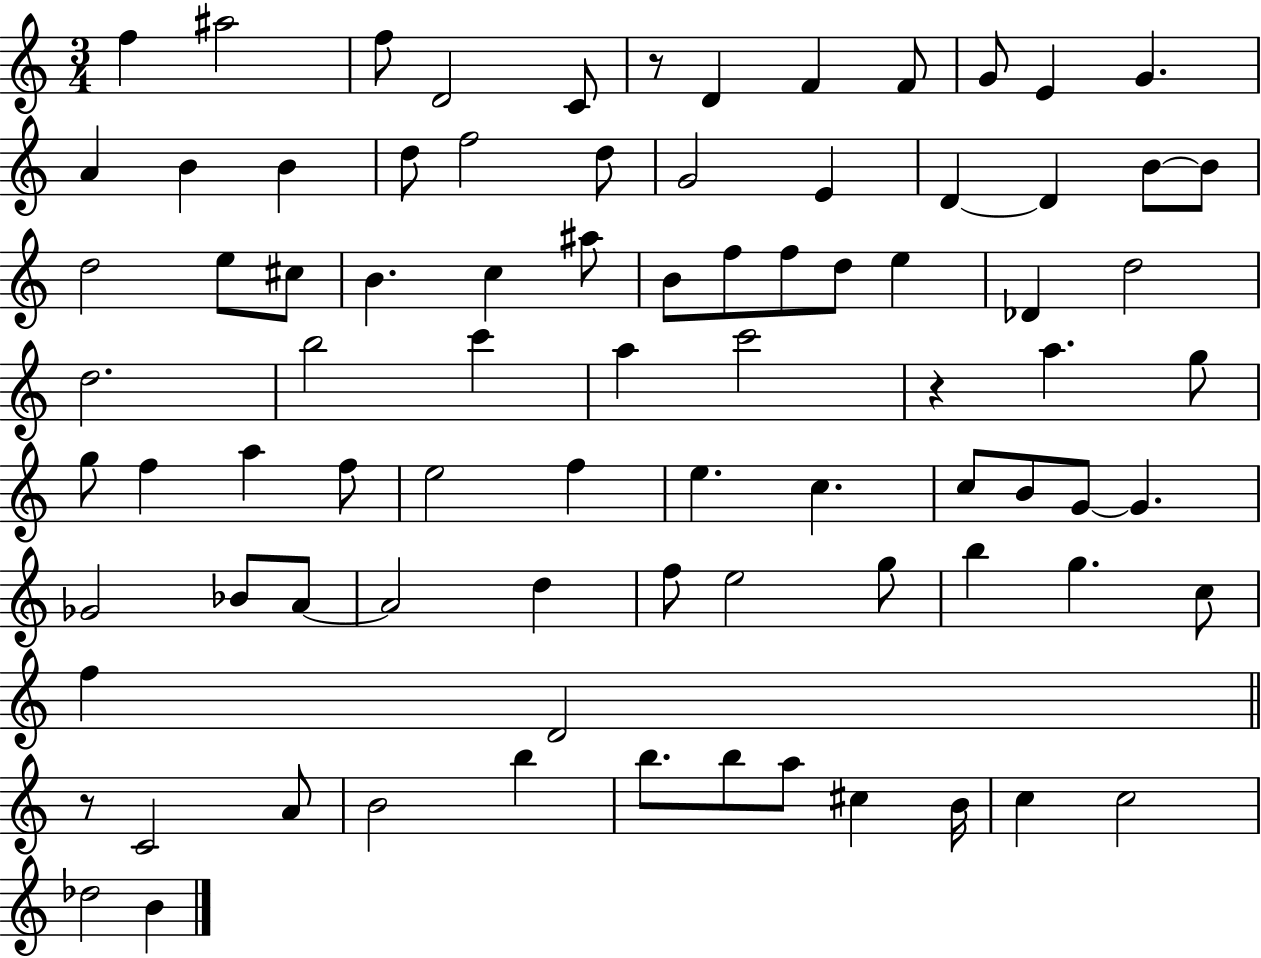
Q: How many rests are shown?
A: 3